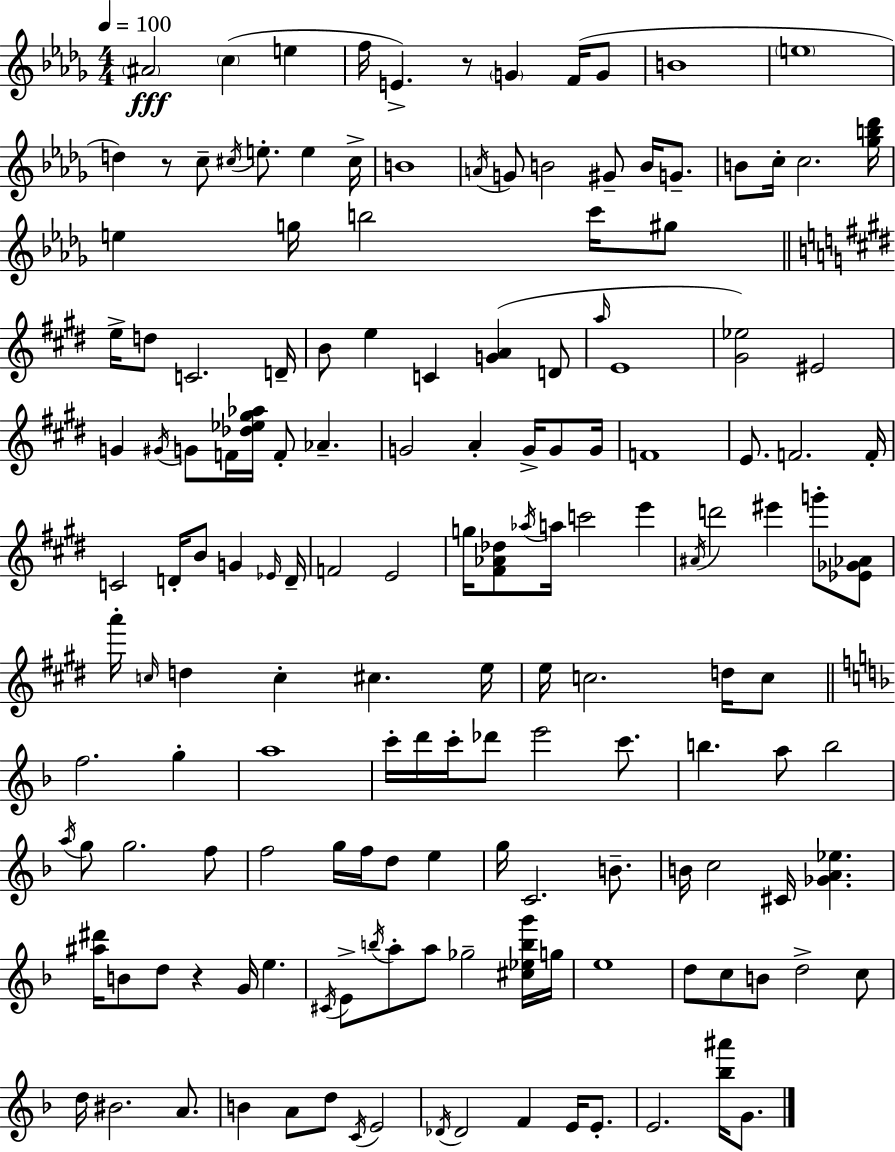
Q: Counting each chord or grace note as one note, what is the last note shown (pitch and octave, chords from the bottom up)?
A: G4